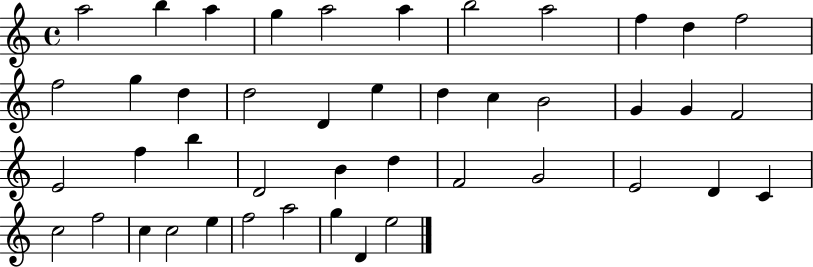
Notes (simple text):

A5/h B5/q A5/q G5/q A5/h A5/q B5/h A5/h F5/q D5/q F5/h F5/h G5/q D5/q D5/h D4/q E5/q D5/q C5/q B4/h G4/q G4/q F4/h E4/h F5/q B5/q D4/h B4/q D5/q F4/h G4/h E4/h D4/q C4/q C5/h F5/h C5/q C5/h E5/q F5/h A5/h G5/q D4/q E5/h